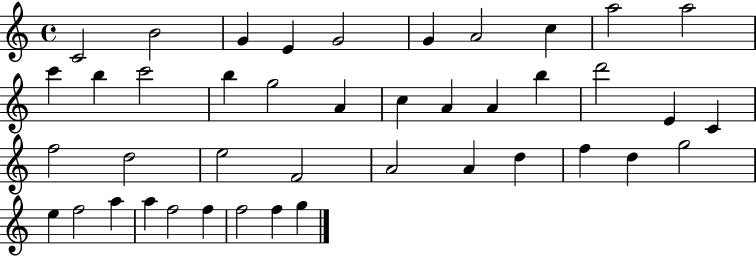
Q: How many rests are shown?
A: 0